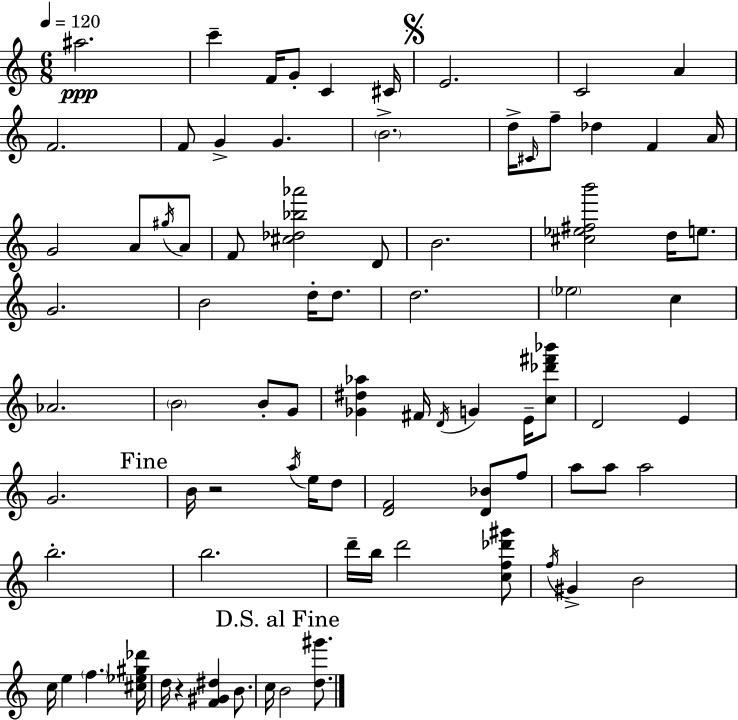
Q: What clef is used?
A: treble